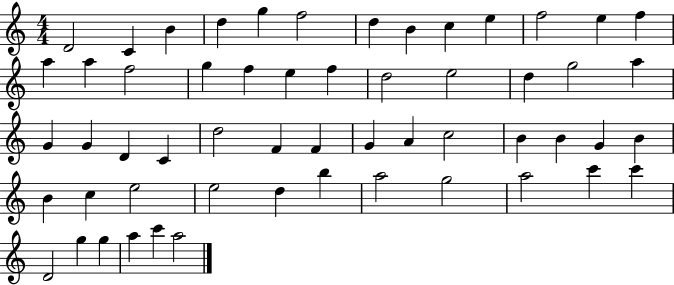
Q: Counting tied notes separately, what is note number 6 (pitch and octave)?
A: F5